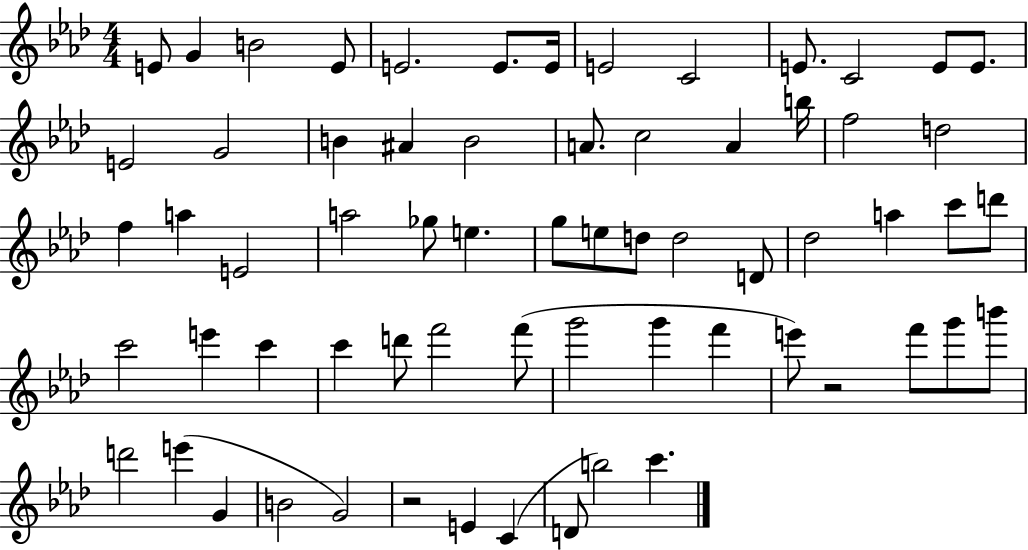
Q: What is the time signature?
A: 4/4